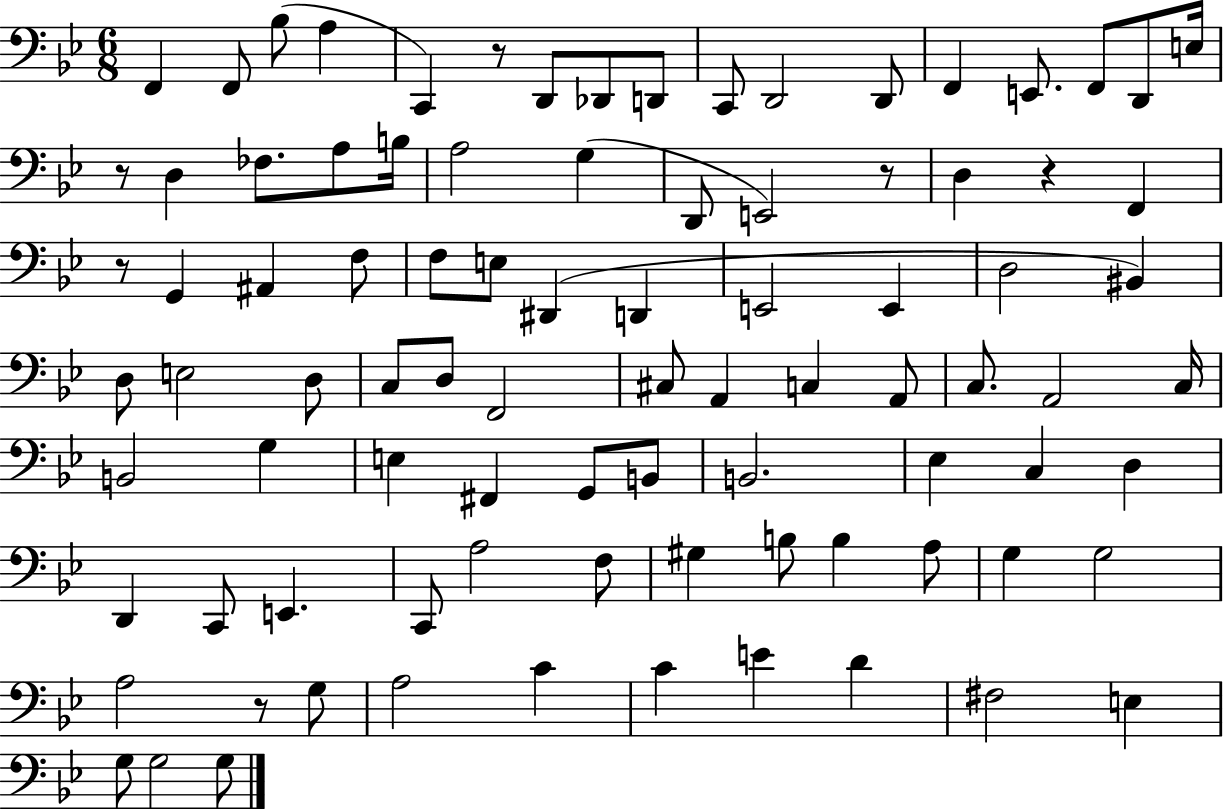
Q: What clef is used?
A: bass